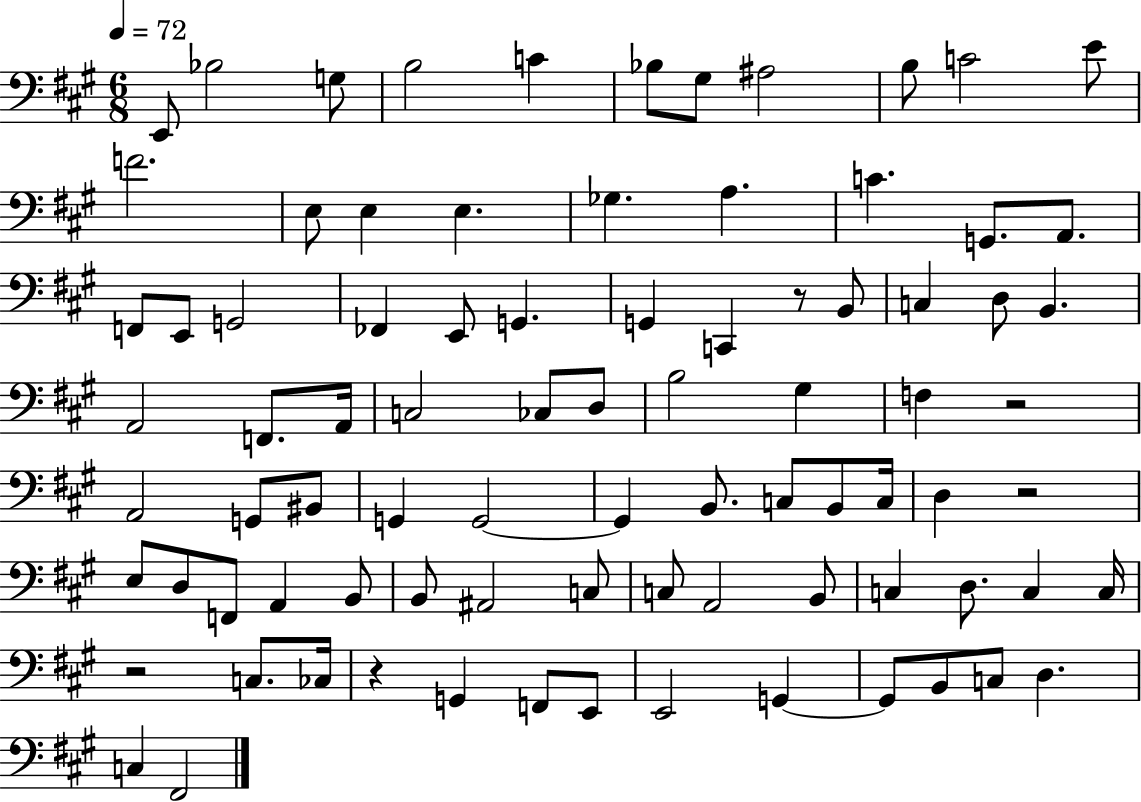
X:1
T:
M:6/8
L:1/8
Q:1/4=72
K:A clef=bass
E,, _B,4 =G, | B,4 =C2 | _B, G, ^A,4 | B, =C4 E |
=F6 | E, E,2 E,3 | _G,3 A,3 | =C3 =G,,3/2 A,,3/2 |
=F,, E,, =G,,4 | _F,,2 E,, =G,,3 | =G,,2 =C,,2 z B,, | =C,2 D, B,,3 |
A,,4 =F,,3/2 A,,/2 | =C,4 _C, D, | B,4 G,2 | =F,2 z4 |
A,,4 =G,, ^B,, | =G,,2 =G,,4- | =G,,2 B,,3/2 =C, B,, =C,/2 | D,2 z4 |
E, D, =F,, A,,2 B,, | B,, ^A,,4 =C, | =C, A,,4 B,, | =C,2 D,3/2 =C,2 =C,/2 |
z4 =C,3/2 _C,/2 | z2 =G,,2 =F,, E,, | E,,4 =G,,2- | =G,, B,, =C, D,3 |
=C,2 F,,4 |]